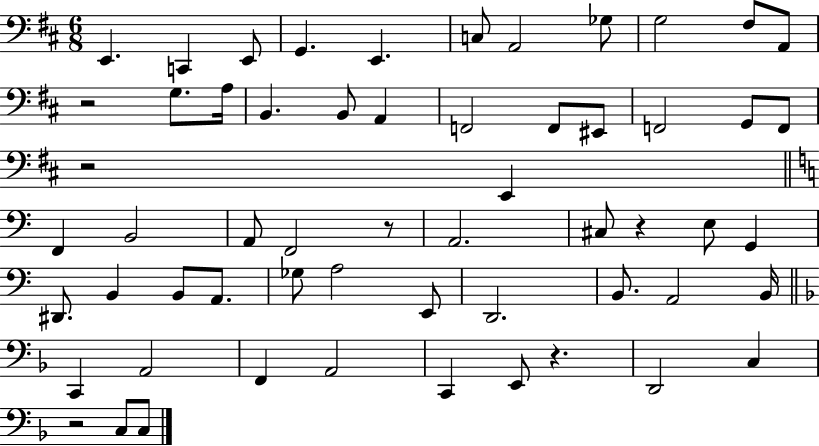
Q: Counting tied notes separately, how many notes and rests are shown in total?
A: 58